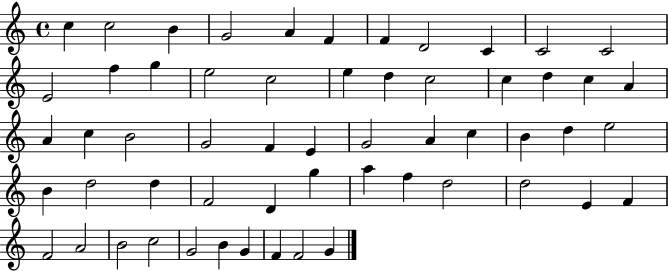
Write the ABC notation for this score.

X:1
T:
M:C
L:1/8
K:C
c2 c4 B2 | G4 A2 F2 | F2 D4 C2 | C4 C4 |
E4 f2 g2 | e4 c4 | e2 d2 c4 | c2 d2 c2 A2 |
A2 c2 B4 | G4 F2 E2 | G4 A2 c2 | B2 d2 e4 |
B2 d4 d2 | F4 D2 g2 | a2 f2 d4 | d4 E2 F2 |
F4 A4 | B4 c4 | G4 B2 G2 | F2 F4 G2 |]